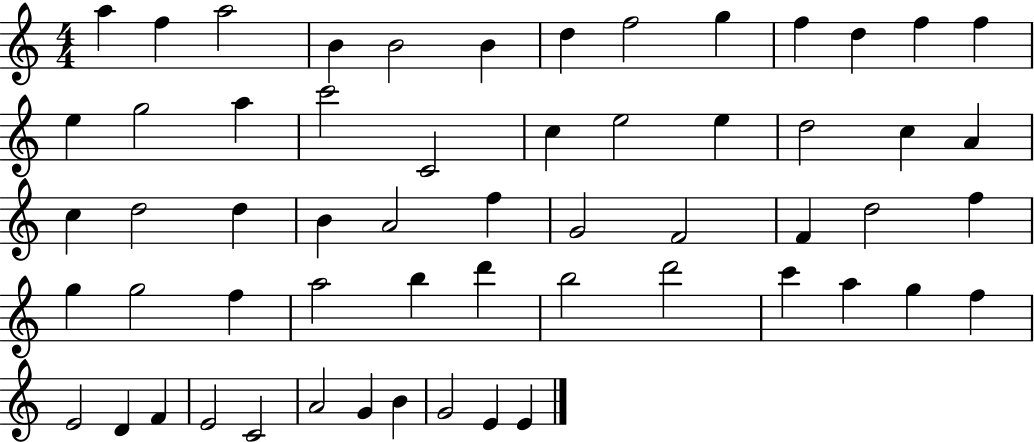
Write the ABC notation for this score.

X:1
T:
M:4/4
L:1/8
K:C
a2 f2 a4 | B2 B4 B2 | d2 f4 g2 | f2 d2 f2 f2 |
e2 g4 a2 | c'4 C4 | c2 e4 e2 | d4 c2 A2 |
c2 d4 d2 | B2 A4 f2 | G4 F4 | F2 d4 f2 |
g2 g4 f2 | a4 b2 d'2 | b4 d'4 | c'2 a2 g2 f2 |
E4 D2 F2 | E4 C4 | A4 G2 B2 | G4 E2 E2 |]